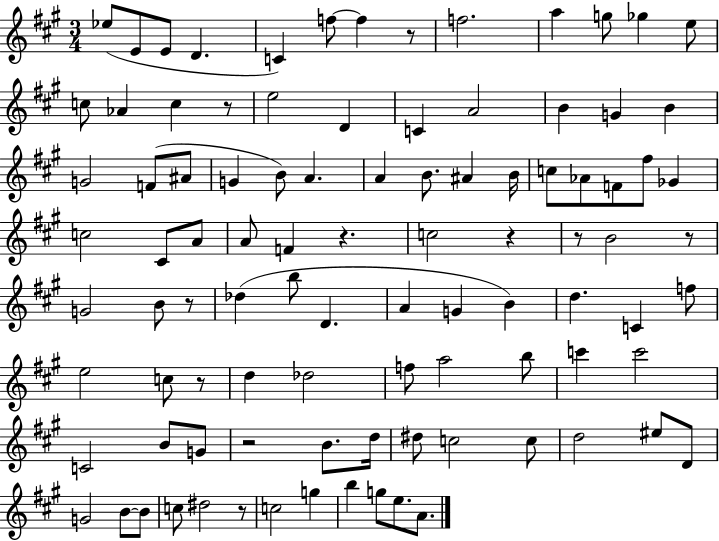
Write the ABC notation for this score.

X:1
T:
M:3/4
L:1/8
K:A
(_e =E =E D3 | =C2) =f- =f2 z | =f6 | a2 =g _g2 e |
=c _A2 =c2 z | e4 D2 | =C2 A4 | B2 =G2 B2 |
=G4 (=F ^A | =G2 B) A3 | A2 B3/2 ^A2 B/2 | =c _A =F ^f _G2 |
=c4 ^C A | A =F2 z3 | =c4 z2 | z B4 z |
=G4 B z | (_d2 b =D3 | A2 =G2 B2) | d3 =C2 =f |
e4 =c z | d2 _d4 | =f a4 b | =c'2 =c'4 |
=C4 B =G | z4 B3/2 d/2 | ^d =c4 =c | d4 ^e D |
=G4 B- B | =c ^d4 z | =c4 =g2 | b2 =g e3/2 A3/2 |]